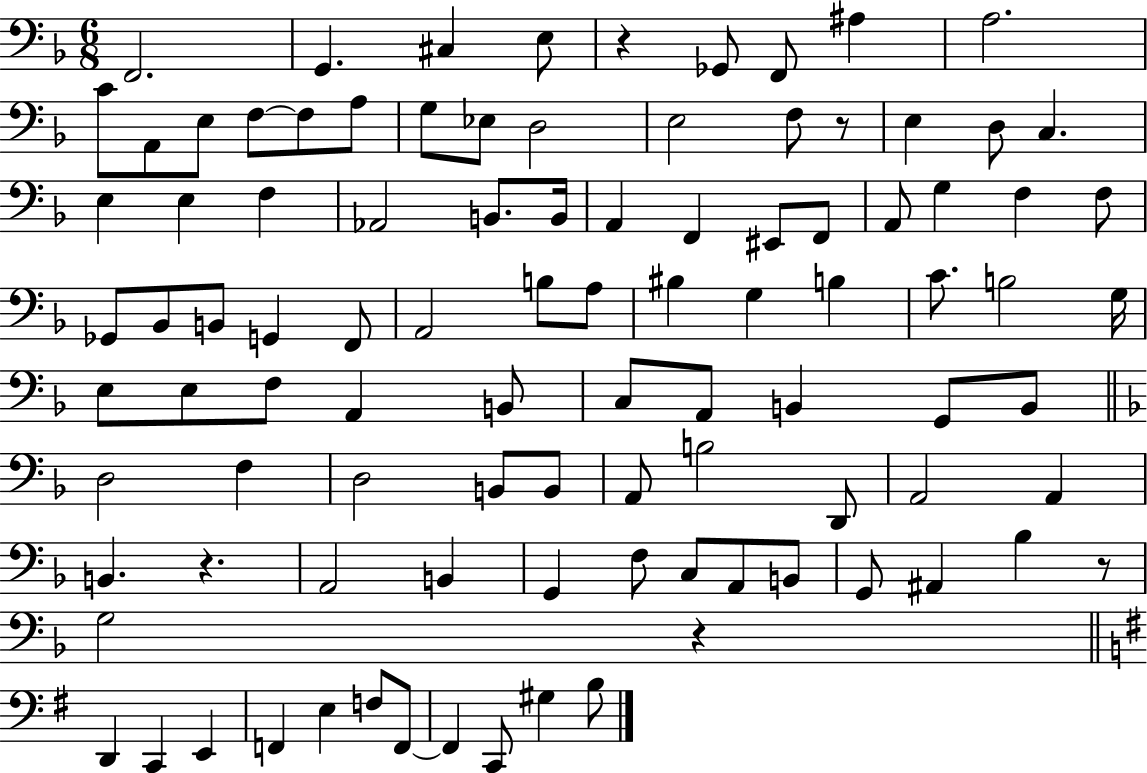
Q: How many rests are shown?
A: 5